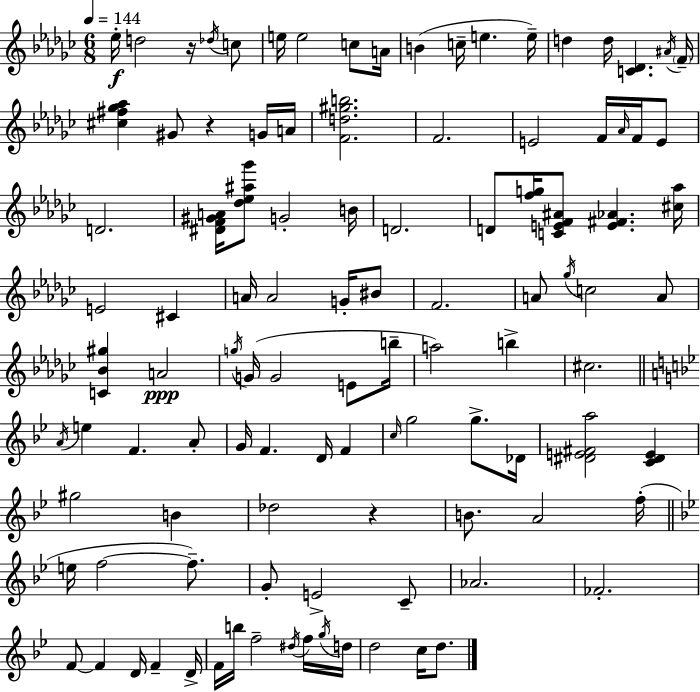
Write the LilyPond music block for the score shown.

{
  \clef treble
  \numericTimeSignature
  \time 6/8
  \key ees \minor
  \tempo 4 = 144
  ees''16-.\f d''2 r16 \acciaccatura { des''16 } c''8 | e''16 e''2 c''8 a'16 | b'4( c''16-- e''4. e''16--) | d''4 d''16 <c' des'>4. \acciaccatura { ais'16 } \parenthesize f'16-- | \break <cis'' fis'' ges'' aes''>4 gis'8 r4 g'16 a'16 | <f' d'' gis'' b''>2. | f'2. | e'2 f'16 \grace { aes'16 } f'16 e'8 | \break d'2. | <dis' f' gis' a'>16 <des'' ees'' ais'' ges'''>8 g'2-. b'16 | d'2. | d'8 <f'' g''>16 <c' e' f' ais'>8 <e' fis' aes'>4. <cis'' aes''>16 | \break e'2 cis'4 | a'16 a'2 g'16-. bis'8 | f'2. | a'8 \acciaccatura { ges''16 } c''2 a'8 | \break <c' bes' gis''>4 a'2\ppp | \acciaccatura { g''16 } g'16( g'2 e'8 b''16-- | a''2) b''4-> | cis''2. | \break \bar "||" \break \key bes \major \acciaccatura { a'16 } e''4 f'4. a'8-. | g'16 f'4. d'16 f'4 | \grace { c''16 } g''2 g''8.-> des'16 | <dis' e' fis' a''>2 <c' dis' e'>4 | \break gis''2 b'4 | des''2 r4 | b'8. a'2 f''16-.( | \bar "||" \break \key bes \major e''16 f''2~ f''8.--) | g'8-. e'2-> c'8-- | aes'2. | fes'2.-. | \break f'8~ f'4 d'16 f'4-- d'16-> | f'16 b''16 f''2-- \acciaccatura { dis''16 } f''16 \acciaccatura { g''16 } d''16 | d''2 c''16 d''8. | \bar "|."
}